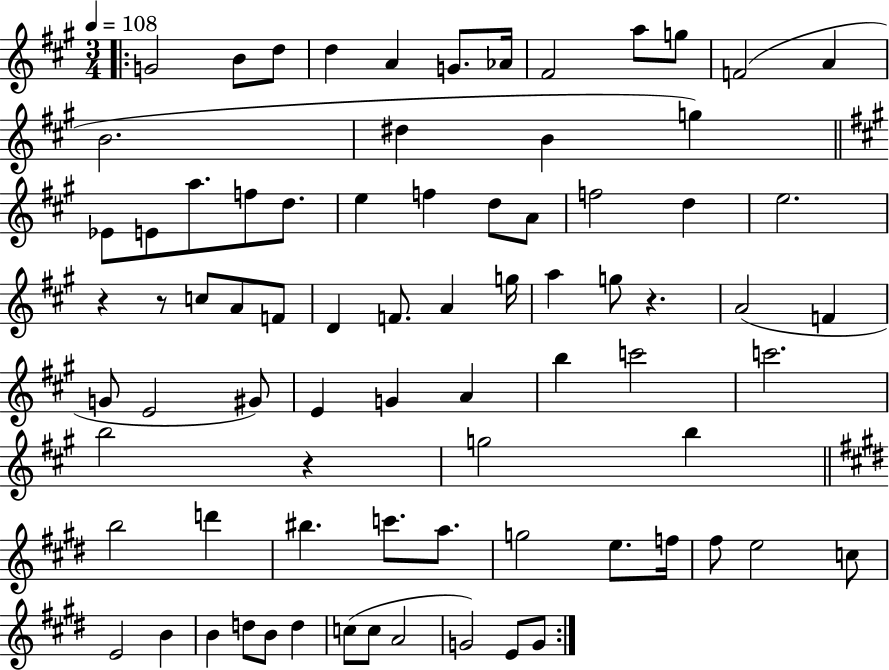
{
  \clef treble
  \numericTimeSignature
  \time 3/4
  \key a \major
  \tempo 4 = 108
  \repeat volta 2 { \bar ".|:" g'2 b'8 d''8 | d''4 a'4 g'8. aes'16 | fis'2 a''8 g''8 | f'2( a'4 | \break b'2. | dis''4 b'4 g''4) | \bar "||" \break \key a \major ees'8 e'8 a''8. f''8 d''8. | e''4 f''4 d''8 a'8 | f''2 d''4 | e''2. | \break r4 r8 c''8 a'8 f'8 | d'4 f'8. a'4 g''16 | a''4 g''8 r4. | a'2( f'4 | \break g'8 e'2 gis'8) | e'4 g'4 a'4 | b''4 c'''2 | c'''2. | \break b''2 r4 | g''2 b''4 | \bar "||" \break \key e \major b''2 d'''4 | bis''4. c'''8. a''8. | g''2 e''8. f''16 | fis''8 e''2 c''8 | \break e'2 b'4 | b'4 d''8 b'8 d''4 | c''8( c''8 a'2 | g'2) e'8 g'8 | \break }
}